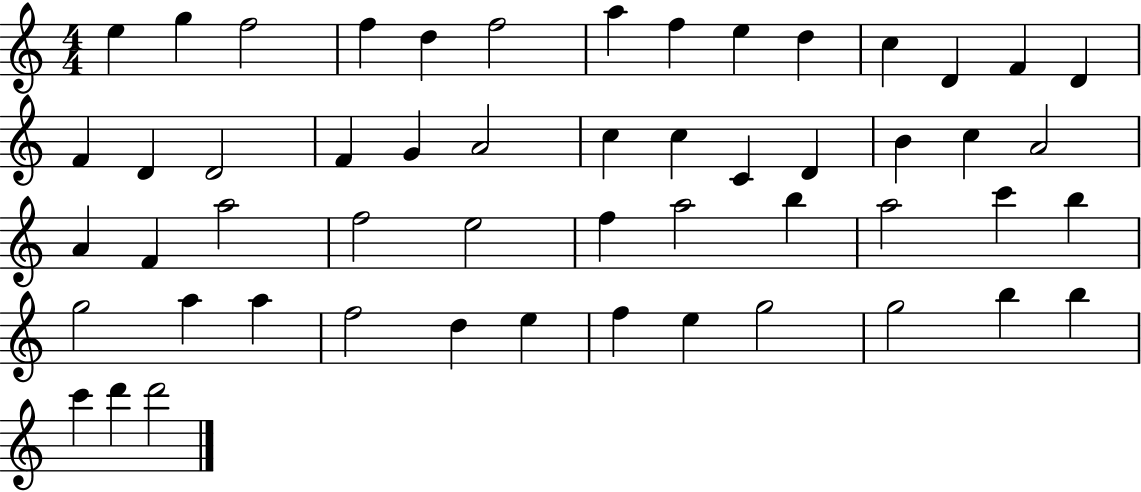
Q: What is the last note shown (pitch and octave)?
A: D6